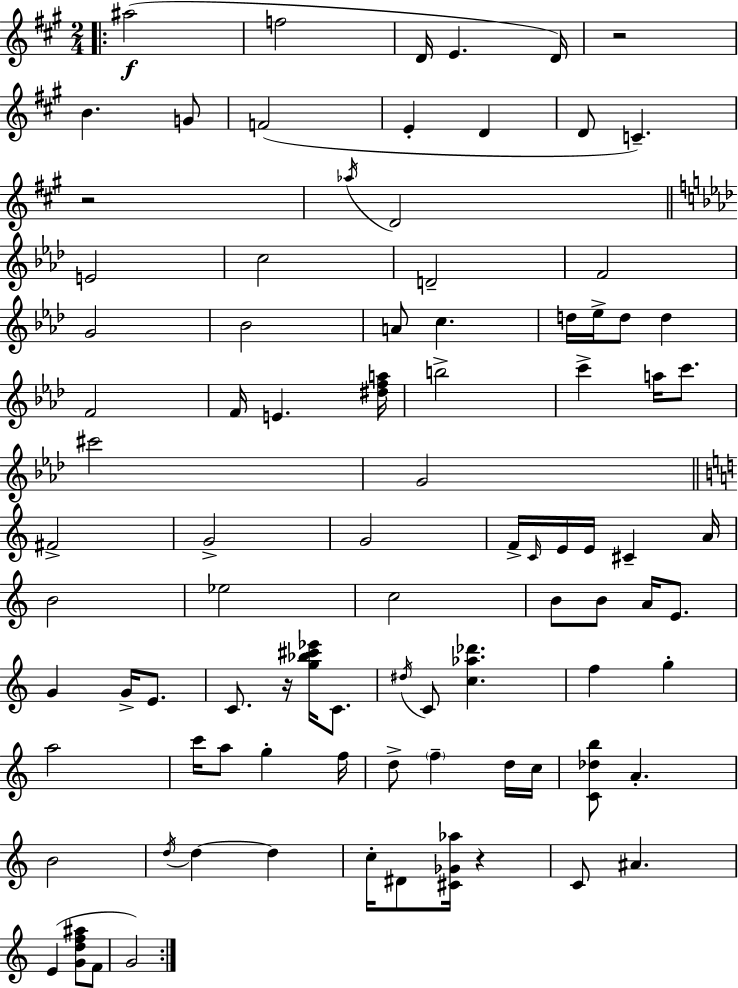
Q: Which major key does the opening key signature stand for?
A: A major